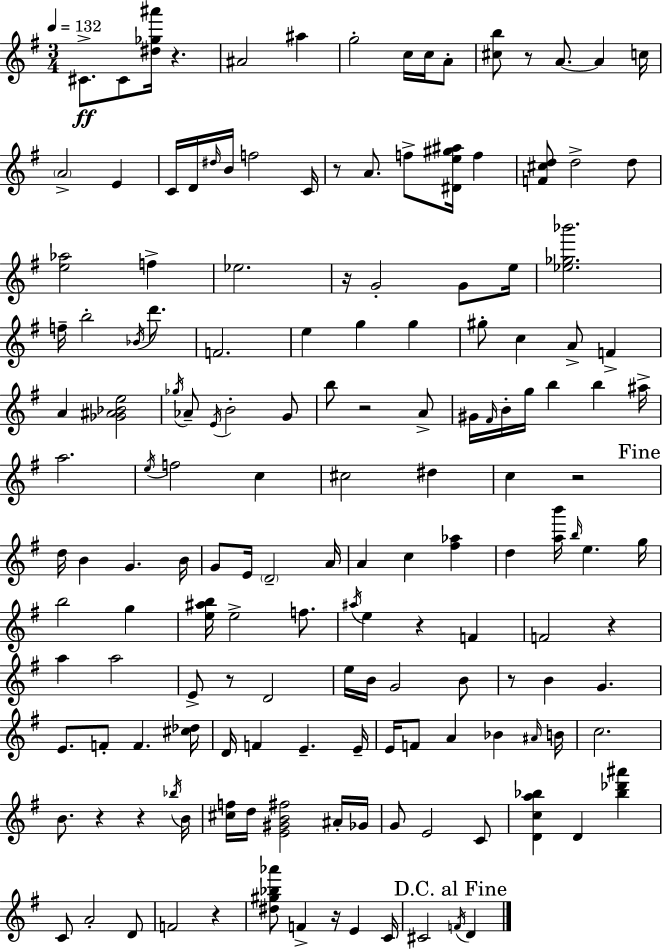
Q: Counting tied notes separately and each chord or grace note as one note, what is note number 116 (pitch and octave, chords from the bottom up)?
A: A4